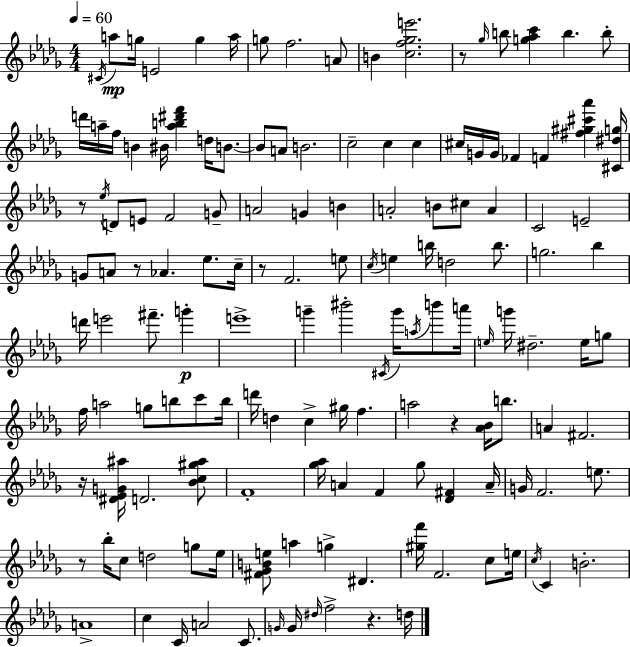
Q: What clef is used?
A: treble